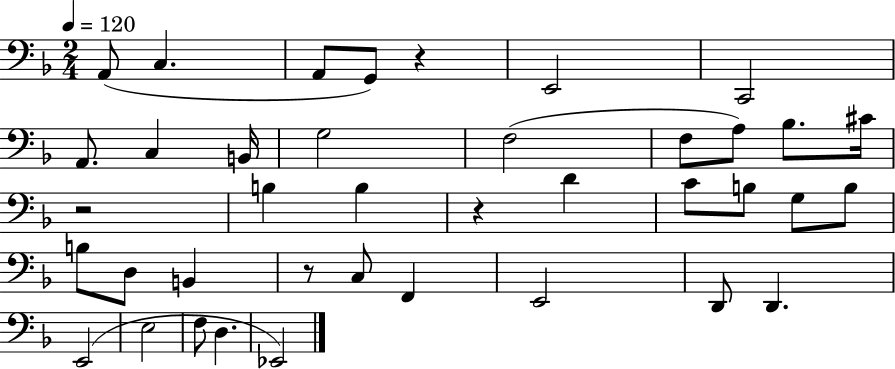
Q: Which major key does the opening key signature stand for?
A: F major